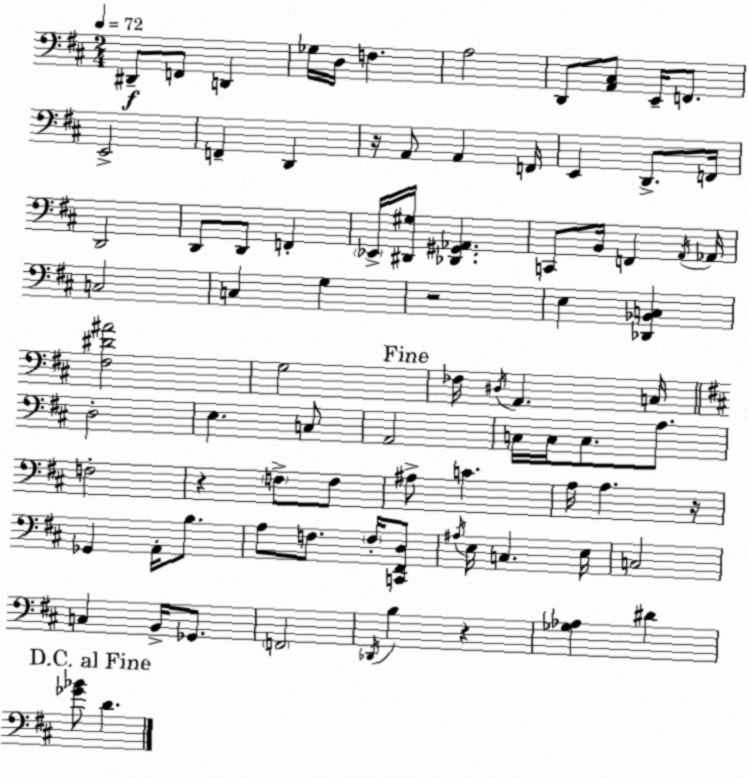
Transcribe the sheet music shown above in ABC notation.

X:1
T:
M:2/4
L:1/8
Q:1/4=72
K:D clef=bass
!f!!tenuto!^D,, =F,, =D,,2 | _G,/2 D,/2 =F,3 | A,4 | D,, [A,,C,] !tenuto!E,,/2 =F,,3/2 |
!accent!E,,4 | !tenuto!=F,,2 D,,2 | z/2 A,, A,,2 =F,,/2 | E,,2 !accent!D,,3/2 =F,,/2 |
D,,4 | D,, D,, .=F,,2 | !accent!_E,,/2 [^D,,^G,]/2 [_D,,^G,,_A,,]3 | =C,, B,,/2 =F,,2 {/A,,/2} _A,,/2 |
=C,4 | =C,2 G,2 | z4 | E,2 [_D,,_B,,=C,]2 |
[F,^D^A]4 | G,4 "^Fine"| _F,/2 {/^D,/2} A,,3 =C,/2 ||
K:D clef=bass
.D,4 | E,3 =C, | A,,4 | =C,/2 =C,/2 =C,3/2 A,3/2 |
.=F,4 | z2 !accent!=F, =F, | !accent!^A, =C3 | A,/2 A,3 z/2 |
_G,,2 .A,,/2 B,3/2 | A, =F,3/2 .=F,/2 [=C,,^F,,D,] | {/^A,/2} E,/2 =C,3 E,/2 | =C,4 |
=C,2 !accent!B,,/2 _G,,3/2 | =F,,4 | {/_D,,/2} B,2 z2 | [_G,_A,]2 ^D2 |
[_G_B] D3 "^D.C. al Fine"|]